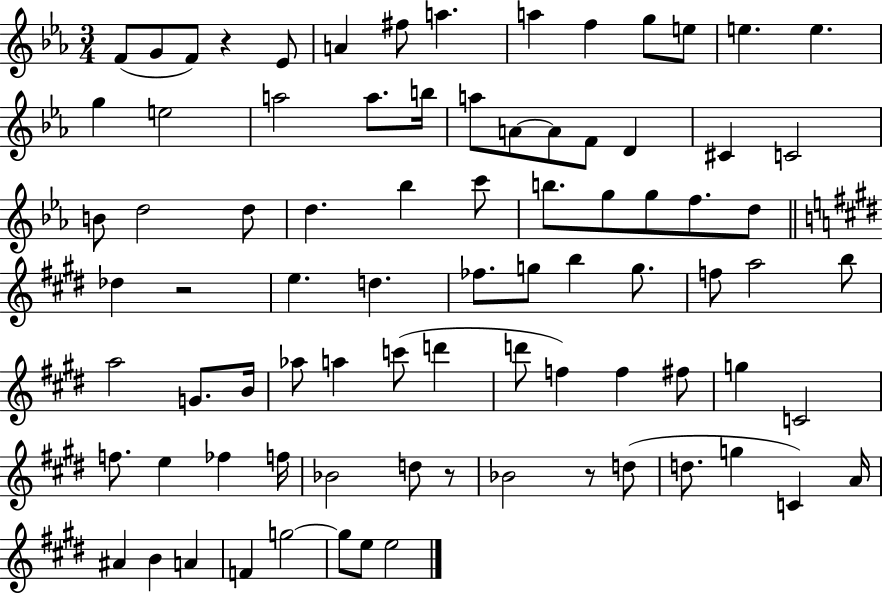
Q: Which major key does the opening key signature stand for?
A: Eb major